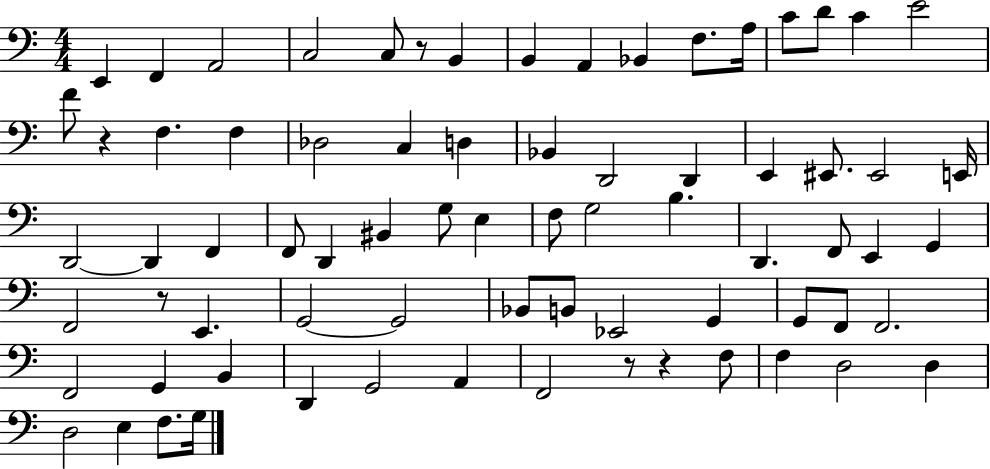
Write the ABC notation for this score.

X:1
T:
M:4/4
L:1/8
K:C clef=bass
E,,2 F,,2 A,,4 | C,4 C, z B,,2 | B,,2 A,,2 _B,,2 F,3/2 A,/2 | C D C2 E4 |
F z2 F,3 F,2 | _D,4 C,2 =D,2 | _B,,2 D,,4 D,,2 | E,,2 ^E,,3/2 ^E,,4 =E,,/2 |
D,,4- D,,2 F,,2 | F,, D,,2 ^B,,2 G, E,2 | F, G,4 B,3 | D,,3 F,, E,,2 G,,2 |
F,,4 z E,,3 | G,,4- G,,4 | _B,, =B,, _E,,4 G,,2 | G,, F,, F,,6 |
F,,4 G,,2 B,,2 | D,,2 G,,4 A,,2 | F,,4 z z2 F, | F,2 D,4 D,2 |
D,4 E,2 F,3/2 G,/2 |]